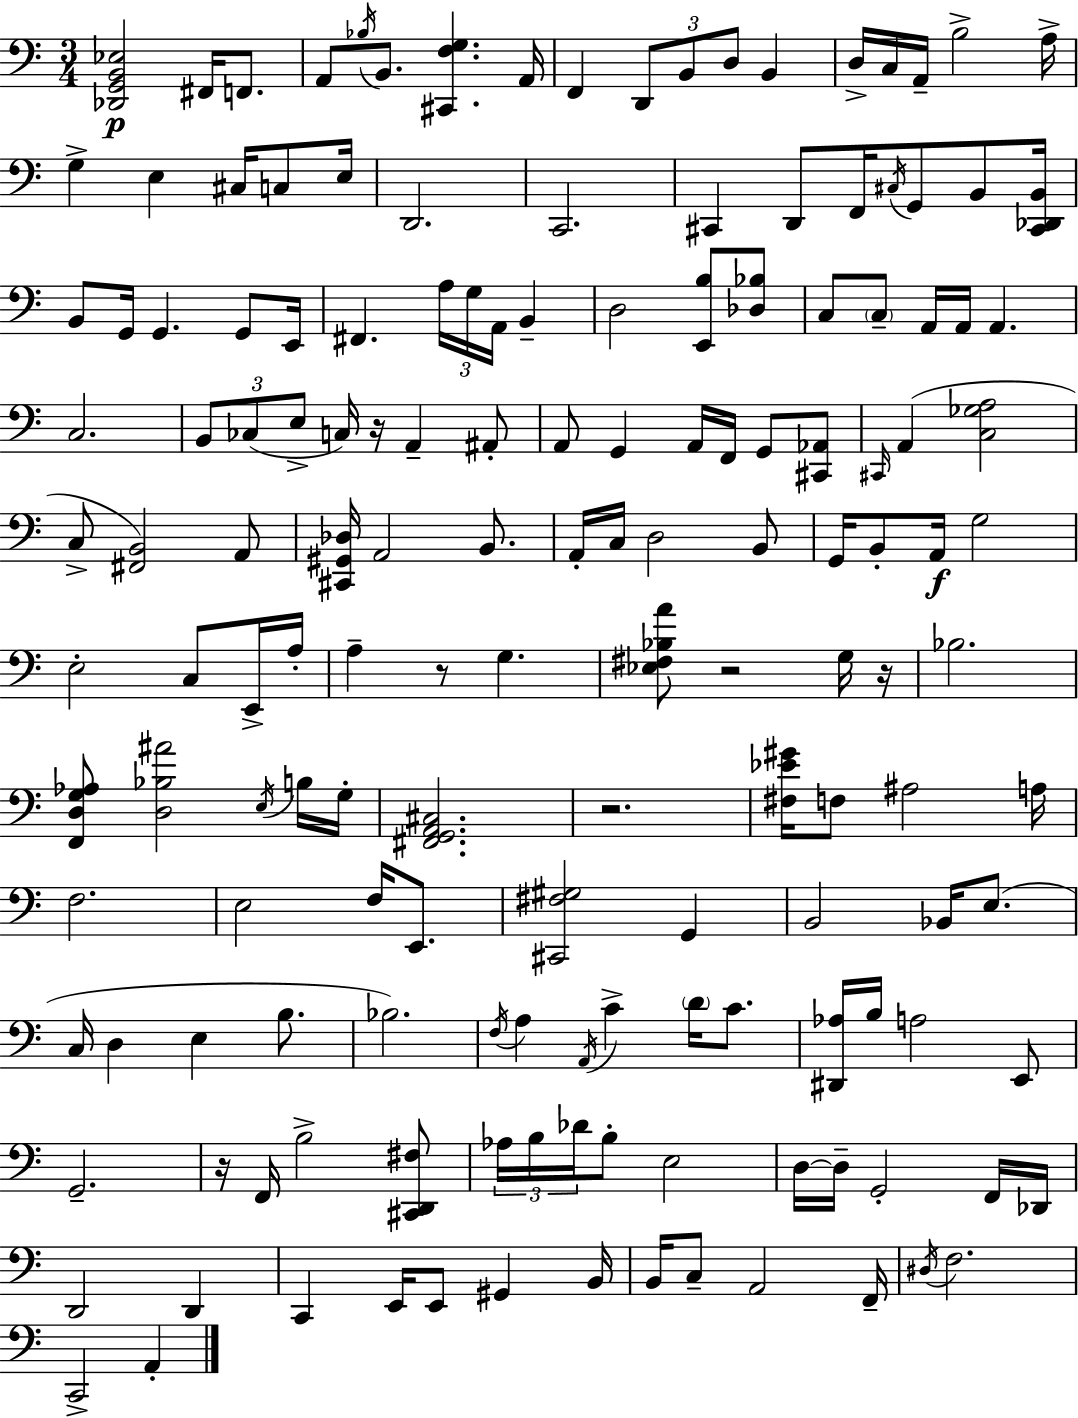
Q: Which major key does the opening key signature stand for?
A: C major